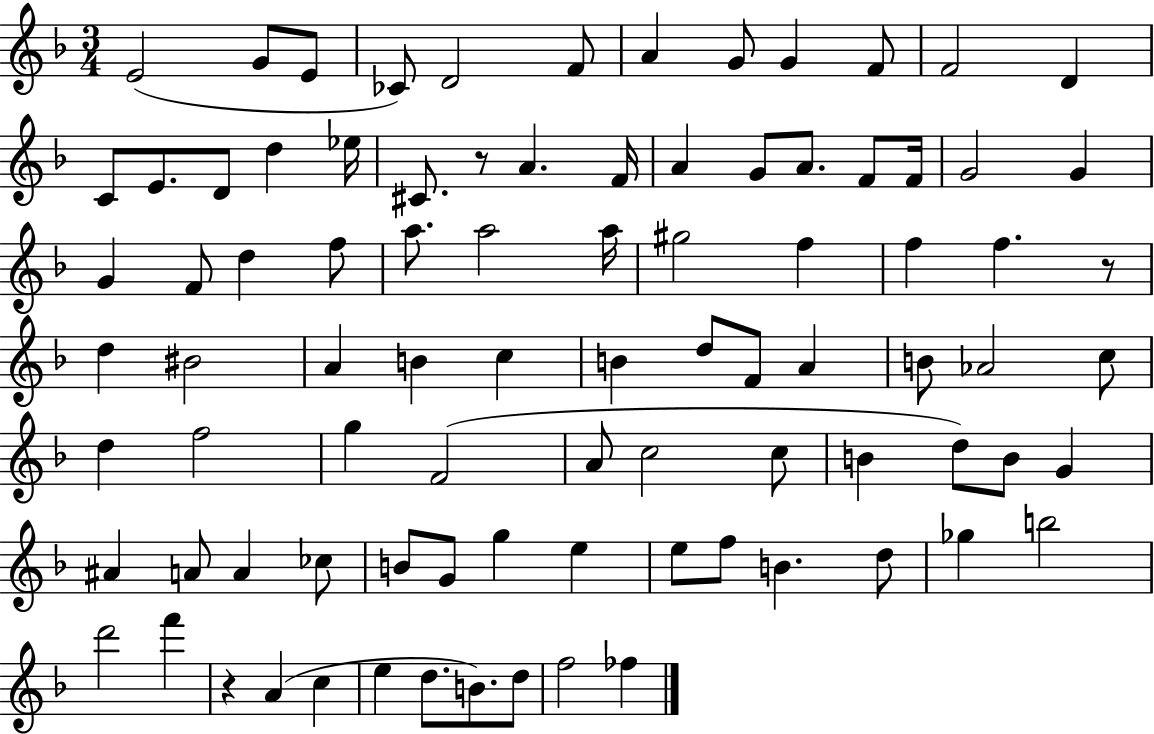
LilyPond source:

{
  \clef treble
  \numericTimeSignature
  \time 3/4
  \key f \major
  e'2( g'8 e'8 | ces'8) d'2 f'8 | a'4 g'8 g'4 f'8 | f'2 d'4 | \break c'8 e'8. d'8 d''4 ees''16 | cis'8. r8 a'4. f'16 | a'4 g'8 a'8. f'8 f'16 | g'2 g'4 | \break g'4 f'8 d''4 f''8 | a''8. a''2 a''16 | gis''2 f''4 | f''4 f''4. r8 | \break d''4 bis'2 | a'4 b'4 c''4 | b'4 d''8 f'8 a'4 | b'8 aes'2 c''8 | \break d''4 f''2 | g''4 f'2( | a'8 c''2 c''8 | b'4 d''8) b'8 g'4 | \break ais'4 a'8 a'4 ces''8 | b'8 g'8 g''4 e''4 | e''8 f''8 b'4. d''8 | ges''4 b''2 | \break d'''2 f'''4 | r4 a'4( c''4 | e''4 d''8. b'8.) d''8 | f''2 fes''4 | \break \bar "|."
}